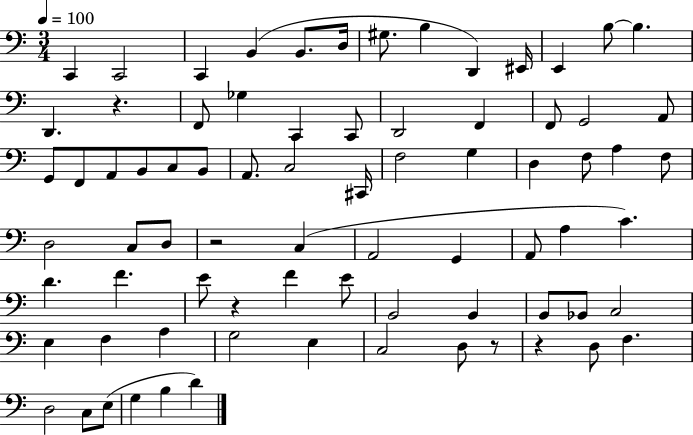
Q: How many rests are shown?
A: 5